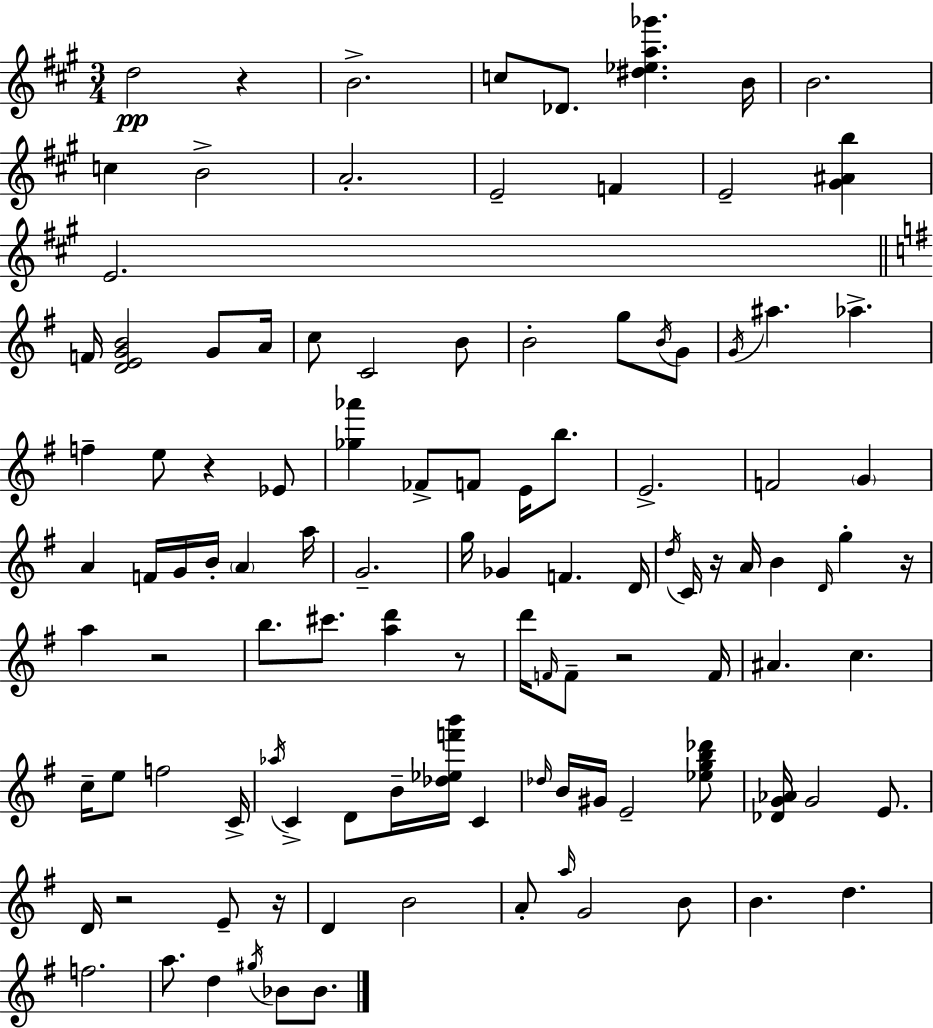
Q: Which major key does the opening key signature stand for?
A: A major